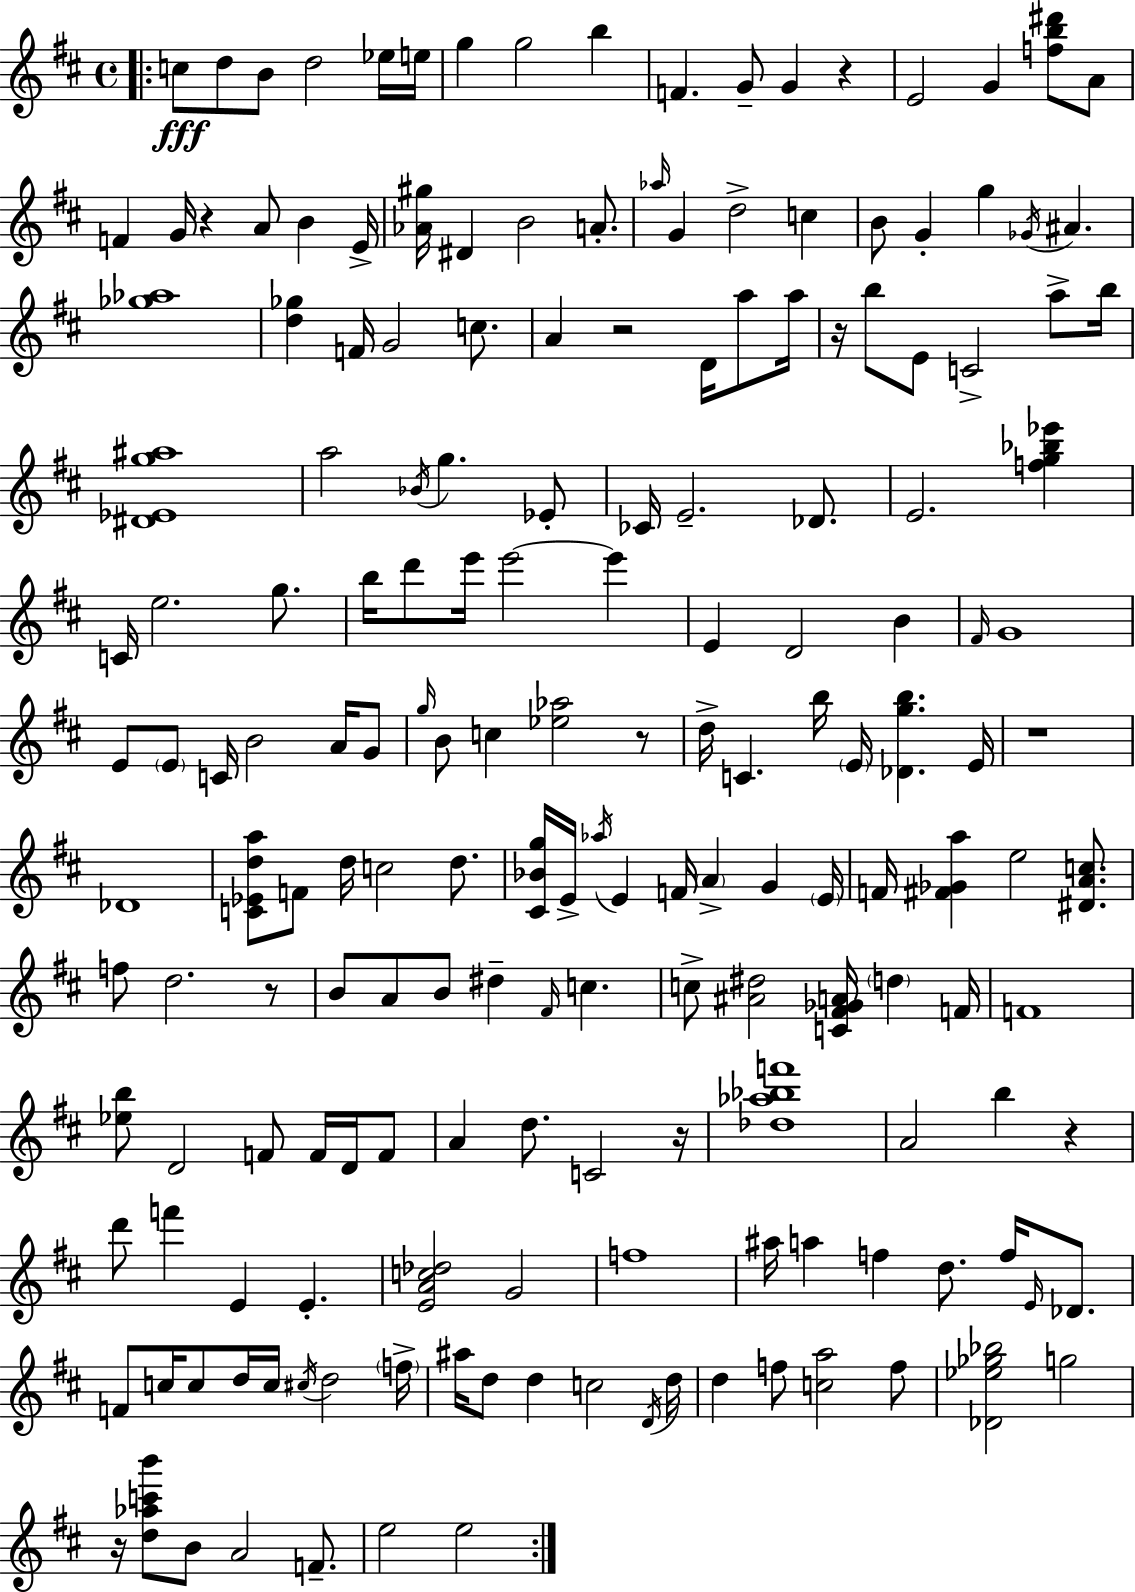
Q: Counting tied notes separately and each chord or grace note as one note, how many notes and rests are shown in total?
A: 181